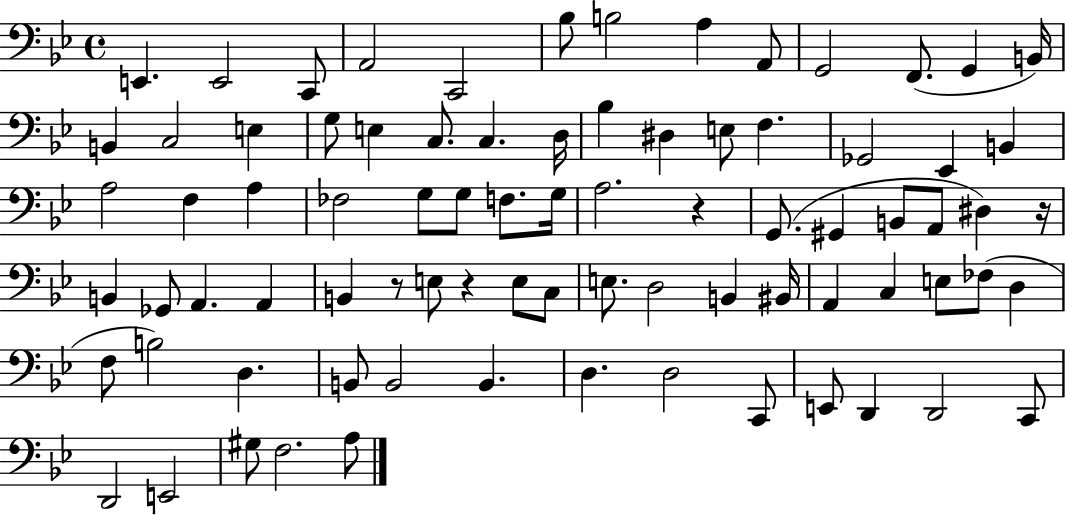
E2/q. E2/h C2/e A2/h C2/h Bb3/e B3/h A3/q A2/e G2/h F2/e. G2/q B2/s B2/q C3/h E3/q G3/e E3/q C3/e. C3/q. D3/s Bb3/q D#3/q E3/e F3/q. Gb2/h Eb2/q B2/q A3/h F3/q A3/q Fb3/h G3/e G3/e F3/e. G3/s A3/h. R/q G2/e. G#2/q B2/e A2/e D#3/q R/s B2/q Gb2/e A2/q. A2/q B2/q R/e E3/e R/q E3/e C3/e E3/e. D3/h B2/q B#2/s A2/q C3/q E3/e Fb3/e D3/q F3/e B3/h D3/q. B2/e B2/h B2/q. D3/q. D3/h C2/e E2/e D2/q D2/h C2/e D2/h E2/h G#3/e F3/h. A3/e